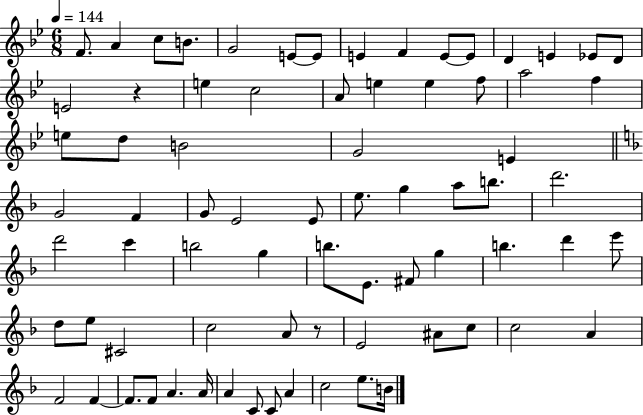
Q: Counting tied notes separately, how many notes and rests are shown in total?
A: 75